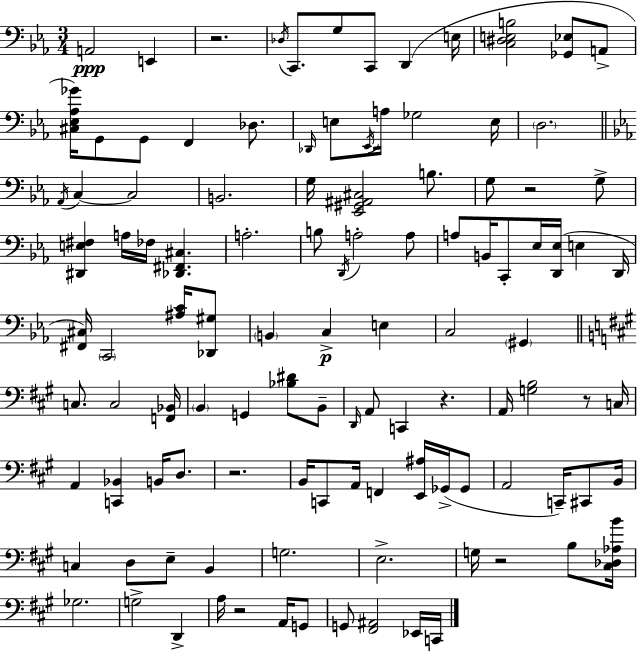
{
  \clef bass
  \numericTimeSignature
  \time 3/4
  \key c \minor
  a,2\ppp e,4 | r2. | \acciaccatura { des16 } c,8. g8 c,8 d,4( e16 | <c dis e b>2 <ges, ees>8 a,8-> | \break <cis ees aes ges'>16) g,8 g,8 f,4 des8. | \grace { des,16 } e8 \acciaccatura { ees,16 } a16 ges2 e16 | \parenthesize d2. | \bar "||" \break \key c \minor \acciaccatura { aes,16 } c4~ c2 | b,2. | g16 <ees, gis, ais, cis>2 b8. | g8 r2 g8-> | \break <dis, e fis>4 a16 fes16 <des, fis, cis>4. | a2.-. | b8 \acciaccatura { d,16 } a2-. a8 | a8 b,16 c,8-. ees16 <d, ees>16( e4 d,16 | \break <fis, cis>16) \parenthesize c,2 <ais c'>16 <des, gis>8 | \parenthesize b,4 c4->\p e4 | c2 \parenthesize gis,4 | \bar "||" \break \key a \major c8. c2 <f, bes,>16 | \parenthesize b,4 g,4 <bes dis'>8 b,8-- | \grace { d,16 } a,8 c,4 r4. | a,16 <g b>2 r8 c16 | \break a,4 <c, bes,>4 b,16 d8. | r2. | b,16 c,8 a,16 f,4 <e, ais>16 ges,16->( ges,8 | a,2 c,16--) cis,8 b,16 | \break c4 d8 e8-- b,4 | g2. | e2.-> | g16 r2 b8 <cis des aes b'>16 | \break ges2. | g2-> d,4-> | a16 r2 a,16 g,8 | g,8 <fis, ais,>2 ees,16 c,16 | \break \bar "|."
}